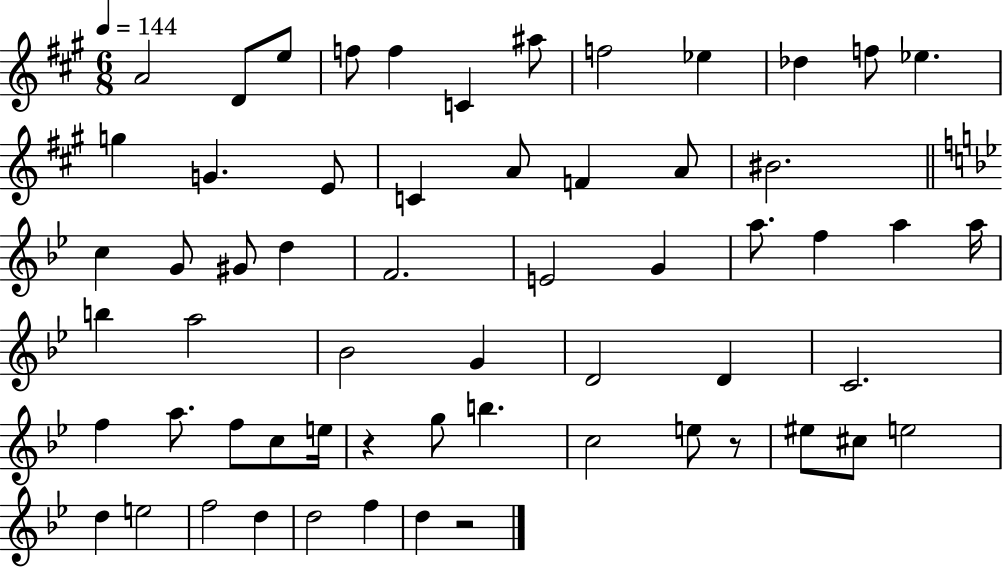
{
  \clef treble
  \numericTimeSignature
  \time 6/8
  \key a \major
  \tempo 4 = 144
  a'2 d'8 e''8 | f''8 f''4 c'4 ais''8 | f''2 ees''4 | des''4 f''8 ees''4. | \break g''4 g'4. e'8 | c'4 a'8 f'4 a'8 | bis'2. | \bar "||" \break \key bes \major c''4 g'8 gis'8 d''4 | f'2. | e'2 g'4 | a''8. f''4 a''4 a''16 | \break b''4 a''2 | bes'2 g'4 | d'2 d'4 | c'2. | \break f''4 a''8. f''8 c''8 e''16 | r4 g''8 b''4. | c''2 e''8 r8 | eis''8 cis''8 e''2 | \break d''4 e''2 | f''2 d''4 | d''2 f''4 | d''4 r2 | \break \bar "|."
}